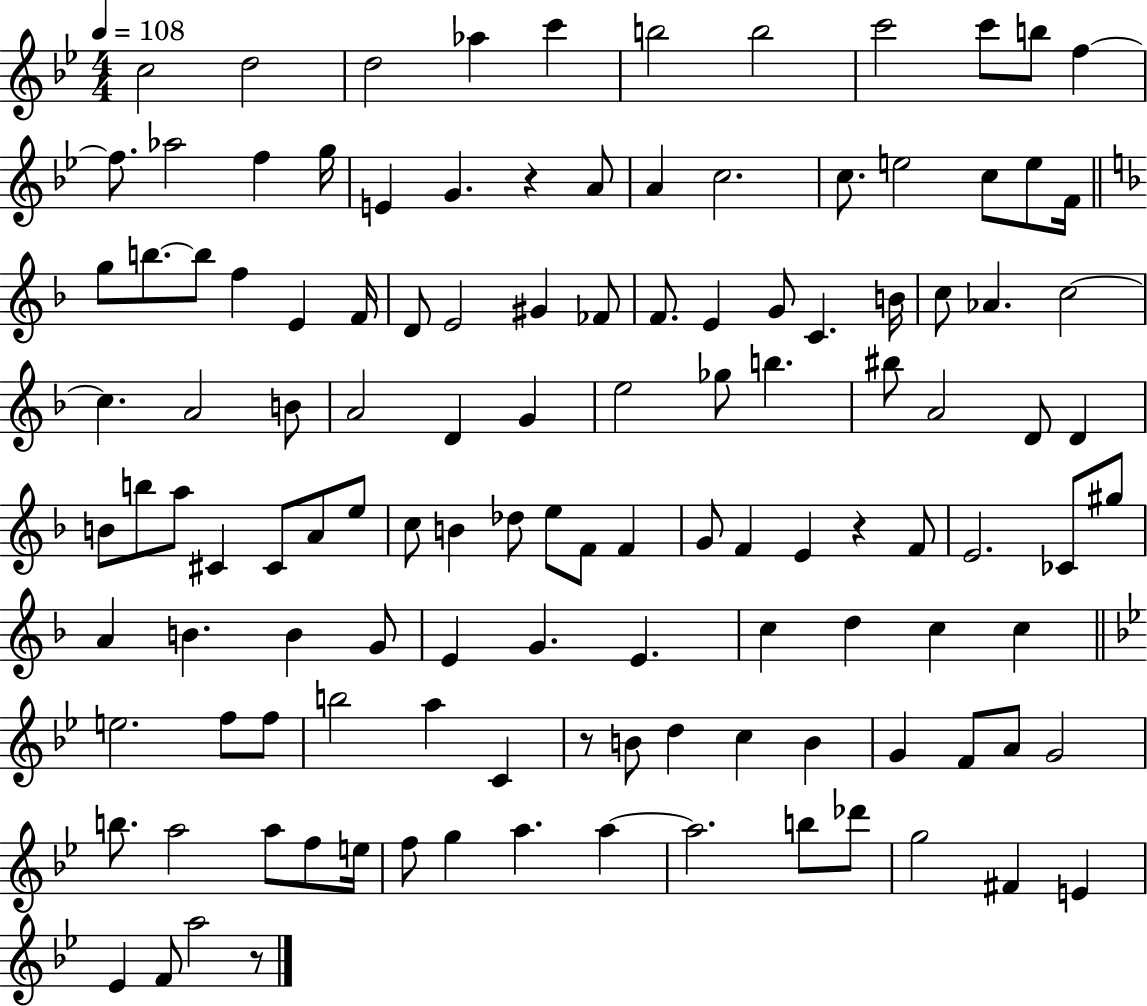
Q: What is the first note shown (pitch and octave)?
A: C5